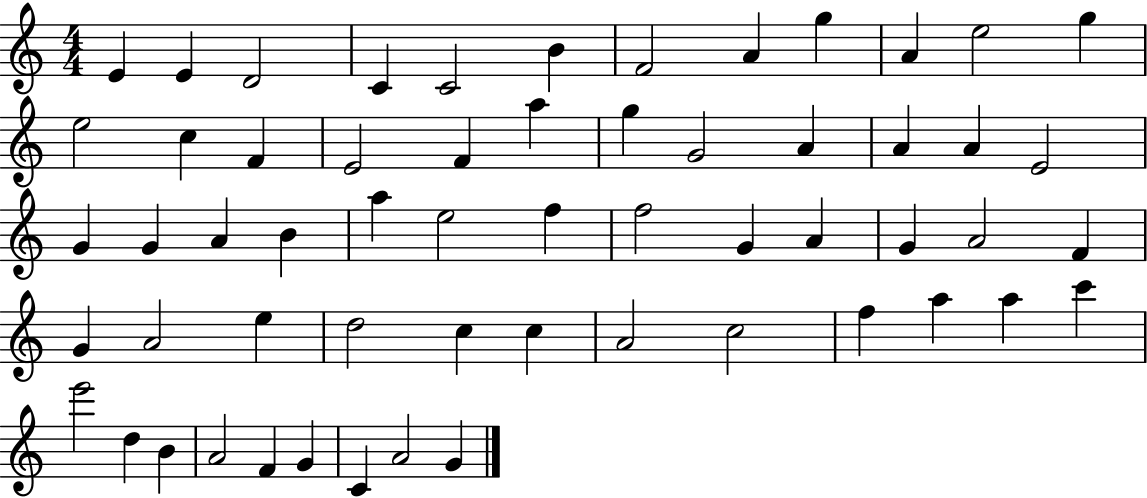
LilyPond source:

{
  \clef treble
  \numericTimeSignature
  \time 4/4
  \key c \major
  e'4 e'4 d'2 | c'4 c'2 b'4 | f'2 a'4 g''4 | a'4 e''2 g''4 | \break e''2 c''4 f'4 | e'2 f'4 a''4 | g''4 g'2 a'4 | a'4 a'4 e'2 | \break g'4 g'4 a'4 b'4 | a''4 e''2 f''4 | f''2 g'4 a'4 | g'4 a'2 f'4 | \break g'4 a'2 e''4 | d''2 c''4 c''4 | a'2 c''2 | f''4 a''4 a''4 c'''4 | \break e'''2 d''4 b'4 | a'2 f'4 g'4 | c'4 a'2 g'4 | \bar "|."
}